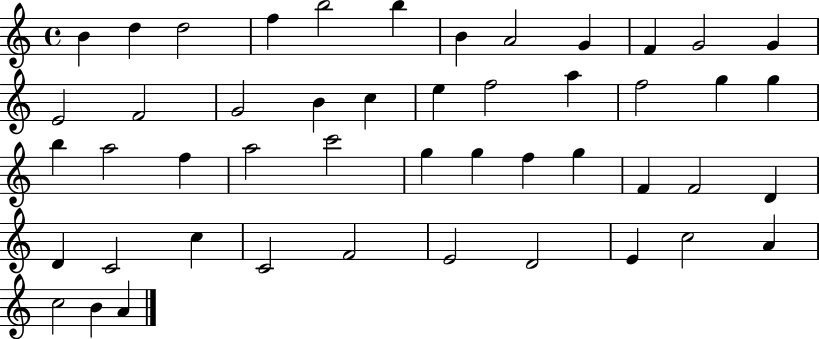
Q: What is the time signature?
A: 4/4